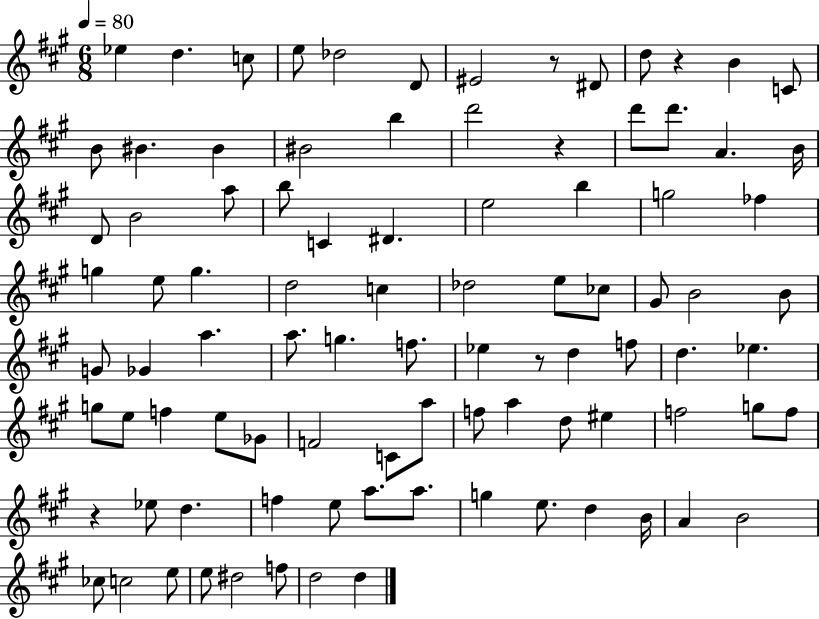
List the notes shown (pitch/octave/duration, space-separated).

Eb5/q D5/q. C5/e E5/e Db5/h D4/e E#4/h R/e D#4/e D5/e R/q B4/q C4/e B4/e B#4/q. B#4/q B#4/h B5/q D6/h R/q D6/e D6/e. A4/q. B4/s D4/e B4/h A5/e B5/e C4/q D#4/q. E5/h B5/q G5/h Fb5/q G5/q E5/e G5/q. D5/h C5/q Db5/h E5/e Cb5/e G#4/e B4/h B4/e G4/e Gb4/q A5/q. A5/e. G5/q. F5/e. Eb5/q R/e D5/q F5/e D5/q. Eb5/q. G5/e E5/e F5/q E5/e Gb4/e F4/h C4/e A5/e F5/e A5/q D5/e E#5/q F5/h G5/e F5/e R/q Eb5/e D5/q. F5/q E5/e A5/e. A5/e. G5/q E5/e. D5/q B4/s A4/q B4/h Cb5/e C5/h E5/e E5/e D#5/h F5/e D5/h D5/q